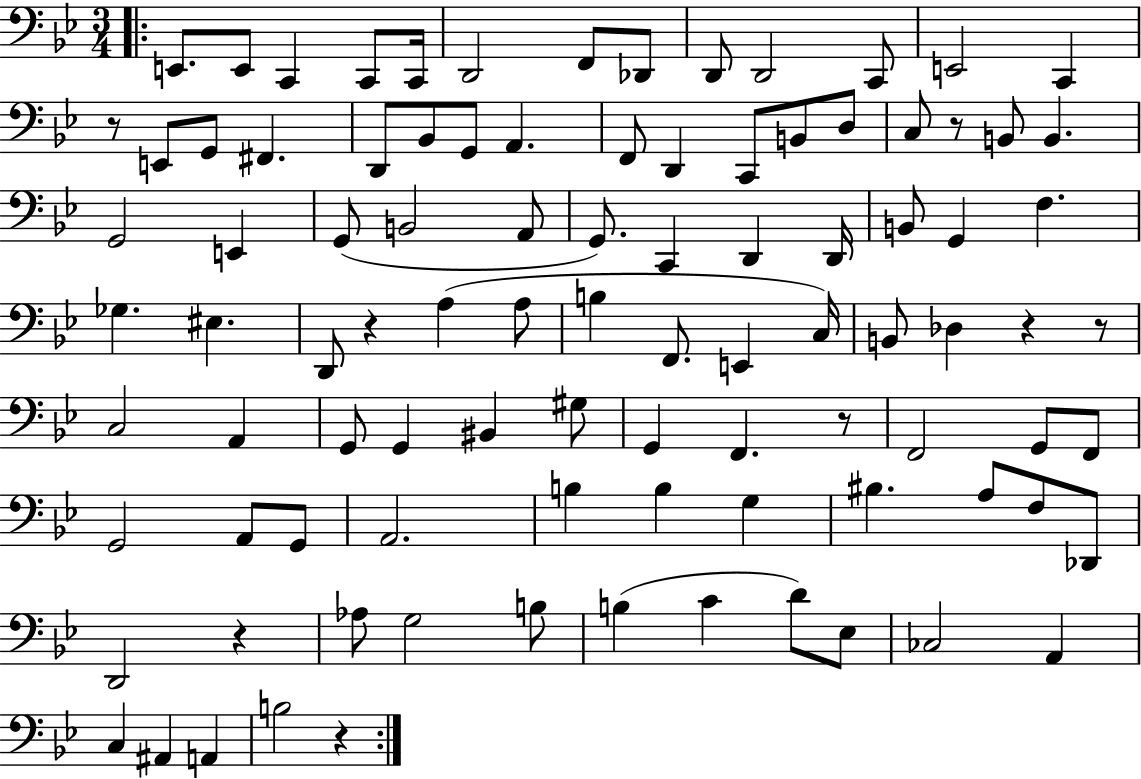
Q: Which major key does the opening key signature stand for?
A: Bb major